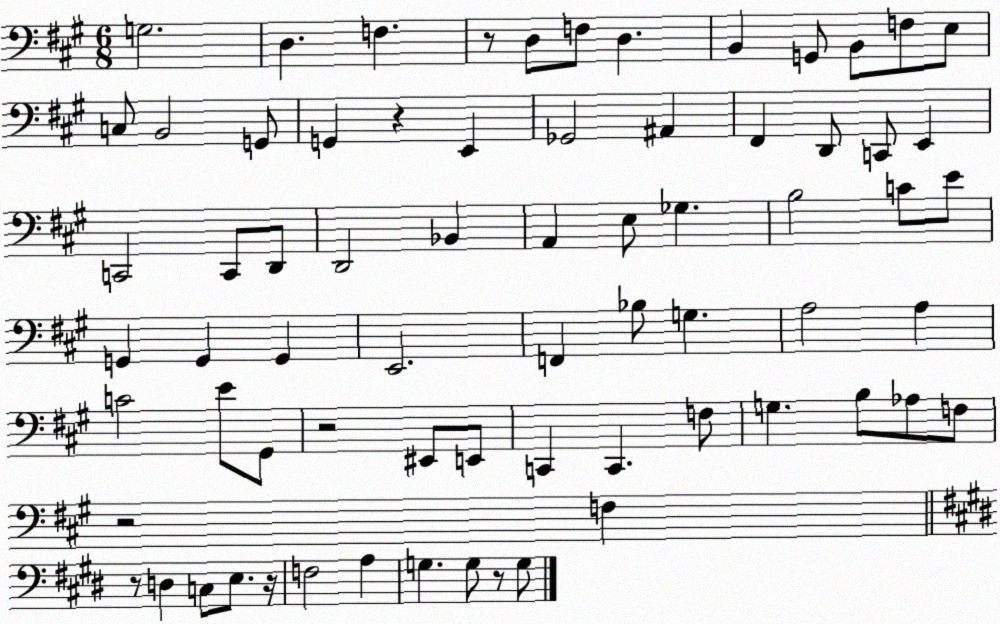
X:1
T:
M:6/8
L:1/8
K:A clef=bass
=G,6 | D,3 =F,3 | z D, =F, D,3 | B,,2 =G,, B,, =F, E, |
=C, B,,4 =G,, | =G,,2 z2 E,,2 | _G,,4 ^A,,2 | F,,2 D,, =C,, E,,2 |
=C,,4 =C,, D,, | D,,4 _B,,2 | A,,2 E, _G,3 | B,4 =C E |
=G,,2 =G,,2 =G,,2 | E,,6 | =F,,2 _B, =G,3 | A,4 A,2 |
=C4 E G,, | z4 ^E,, =E,, | =C,,2 =C,,3 =F, | =G,3 B, _A, =F, |
z4 =F,2 ||
K:E clef=bass
z =D,2 =C, E,3/2 z/2 | =F,4 A,2 | =G,3 =G, z =G, |]